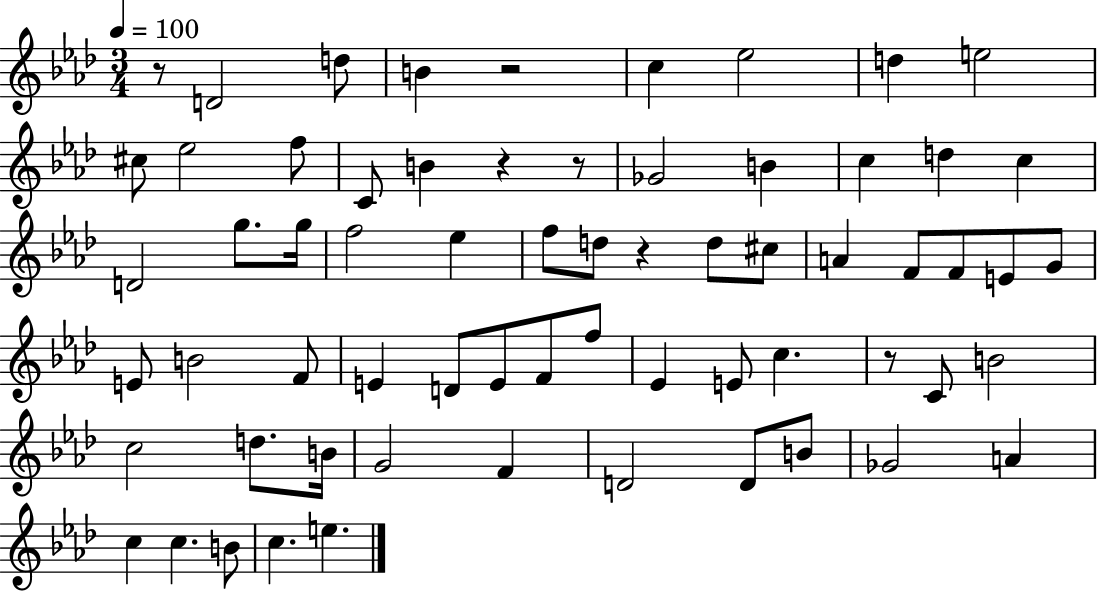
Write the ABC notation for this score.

X:1
T:
M:3/4
L:1/8
Q:1/4=100
K:Ab
z =D4 =d | =B2 z4 | c2 e4 | =d2 =e4 |
^c e4 f | C =B2 z2 z | _G4 =B2 | c2 =d2 c2 |
=D4 g3/2 g/2 | f4 e2 | f =d z2 =d ^c | =A2 F F =E G |
=E =B4 F | =E2 =D =E F f | E2 =E c3 | z C =B4 |
c4 =d3/2 =B/2 | G4 F2 | =D4 =D =B | _G4 =A2 |
c2 c3 =B | c3 =e3 |]